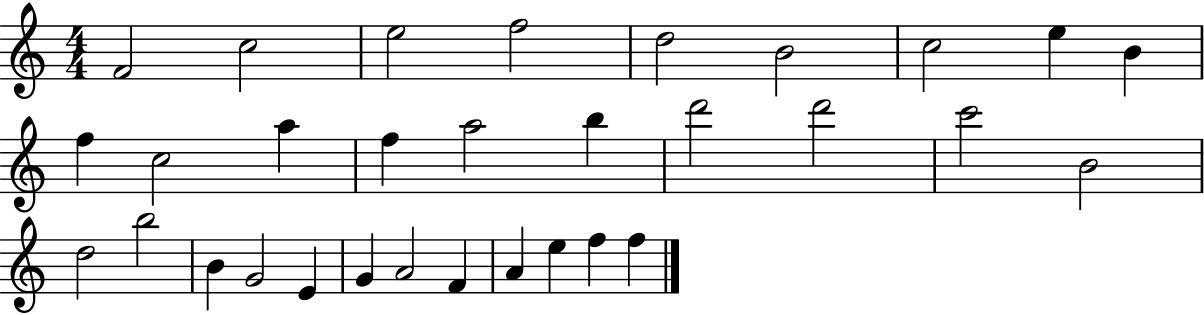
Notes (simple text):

F4/h C5/h E5/h F5/h D5/h B4/h C5/h E5/q B4/q F5/q C5/h A5/q F5/q A5/h B5/q D6/h D6/h C6/h B4/h D5/h B5/h B4/q G4/h E4/q G4/q A4/h F4/q A4/q E5/q F5/q F5/q